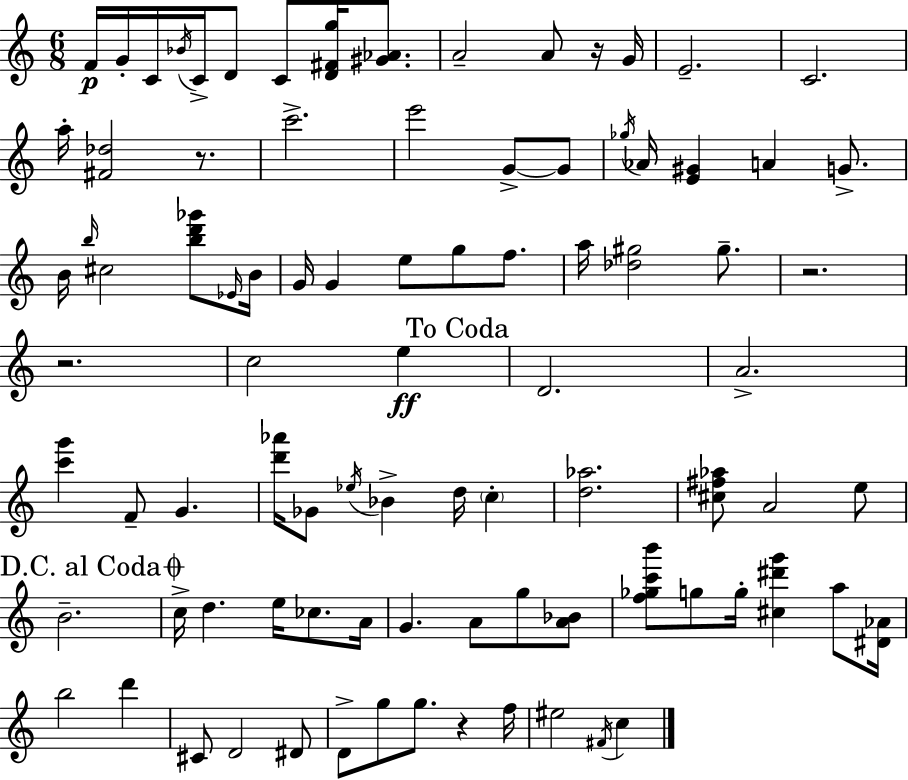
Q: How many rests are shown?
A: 5